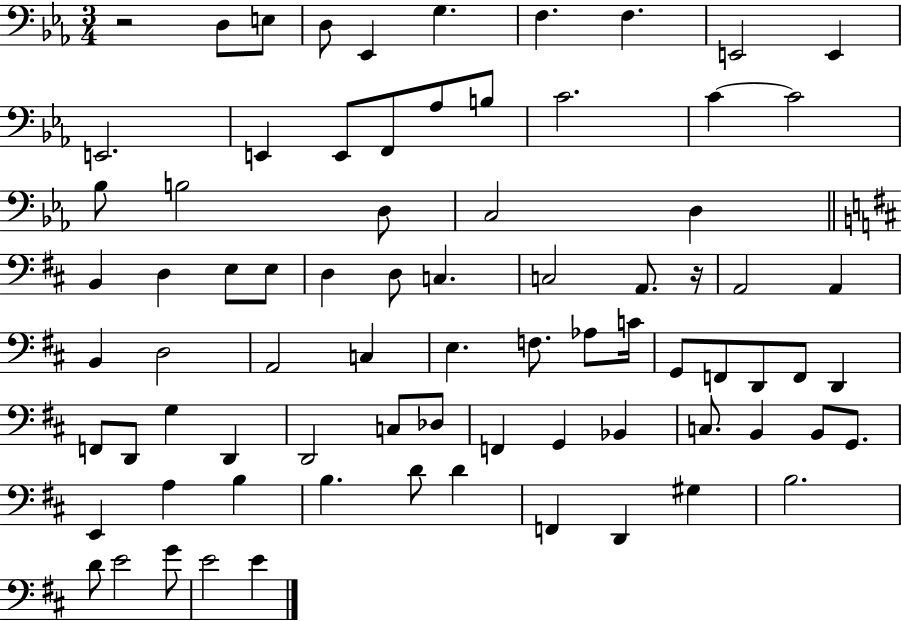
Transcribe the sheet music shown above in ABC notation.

X:1
T:
M:3/4
L:1/8
K:Eb clef=bass
z4 D, =E, | D, E,,2 G,3 | F,3 F,3 | =E,,4 =E,,2 |
=E,,6 | =E,,2 =E,, F,, A, =B, | C6 | C2- C4 |
B, =B,4 D, | C,4 D,2 ||
K:D clef=bass
B,,2 D,2 E, E, | D,2 D, =C,3 | =C,4 A,,3/2 z/2 | A,,4 A,,2 |
B,,2 D,4 | A,,4 =C,2 | E,3 =F,3/2 _A, =C/2 | G,, =F,, D,, =F,, D,,2 |
=F,, D,, G,2 D,,2 | D,,4 =C, _D, | =F,,2 G,,2 _B,,2 | =C,3/2 B,,2 B,, G,,3/2 |
E,,2 A,2 B,2 | B,3 D D2 | =F,,2 D,,2 ^G,2 | B,6 |
D E4 G | E4 E2 |]